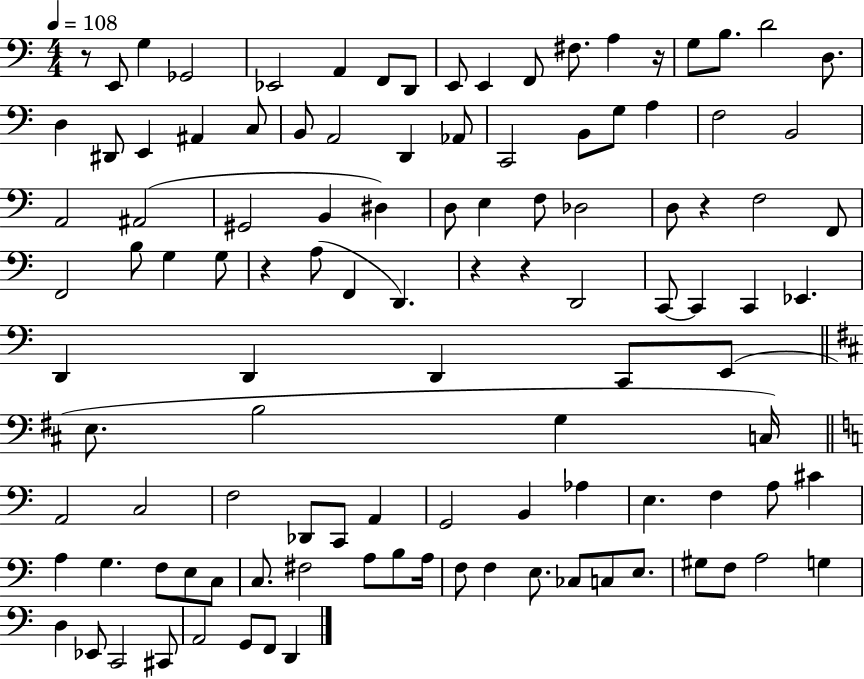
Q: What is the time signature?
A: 4/4